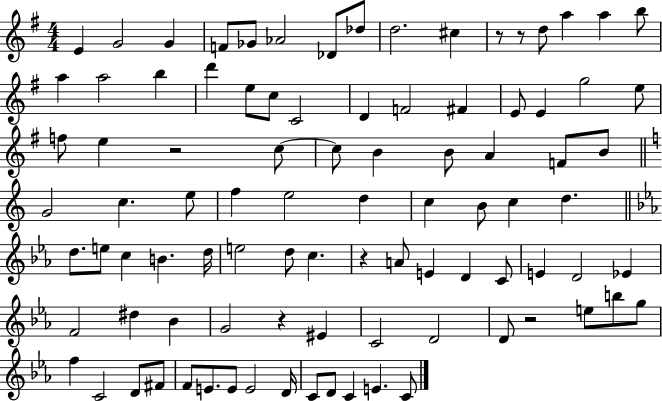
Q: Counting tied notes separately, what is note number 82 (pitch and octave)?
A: D4